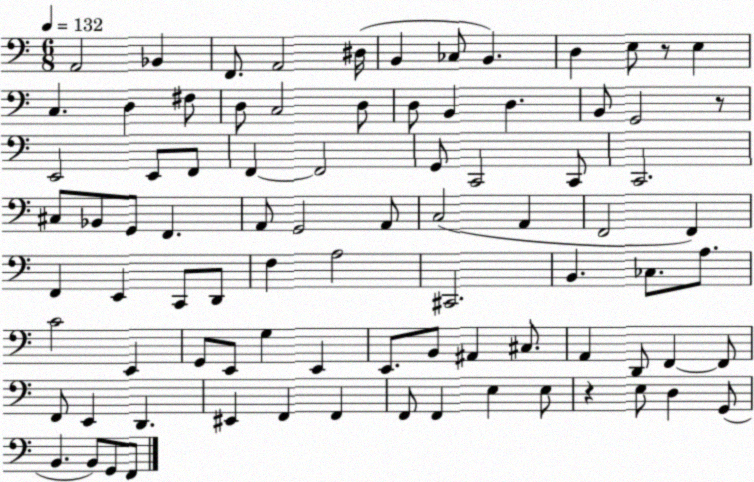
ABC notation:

X:1
T:
M:6/8
L:1/8
Q:1/4=132
K:C clef=bass
A,,4 _B,,2 | F,,3/2 A,,4 (^D,/2 | B,,2 _C, B,,3) | D,2 E, z E,2 |
C,3 D,2 ^F, | D, C,4 D, | D, B,,2 D,3 | B,, G,,4 z |
E,,4 E,, F,, | F,,2- F,,4 | G,, C,,4 C,, | C,,6 |
^C, _B,, G,, F,,3 | A,, G,,4 A,, | (C,4 A,,2 | F,,4 F,,2) |
F,,2 E,,2 C,, D,, | F,2 A,4 | ^C,,6 | B,,3 _C,3/2 A,3/2 |
C4 E,,2 | G,, E,, G,2 E,,2 | E,,3/2 B,, ^A,,2 ^C,3/2 | A,,2 D,, F,,2- F,, |
F,, E,,2 D,,3 | ^E,,2 F,,2 F,,2 | F,, F,,2 E,2 E, | z2 E, D,2 (G,, |
B,,3 B,,) G,, F,, |]